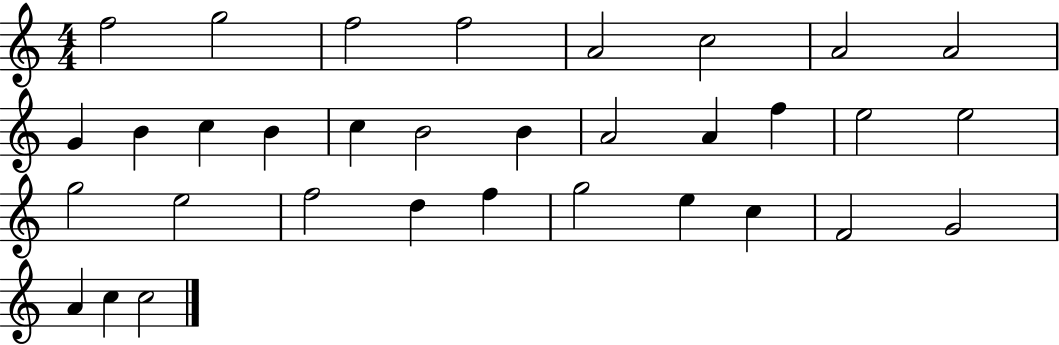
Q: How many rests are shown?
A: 0